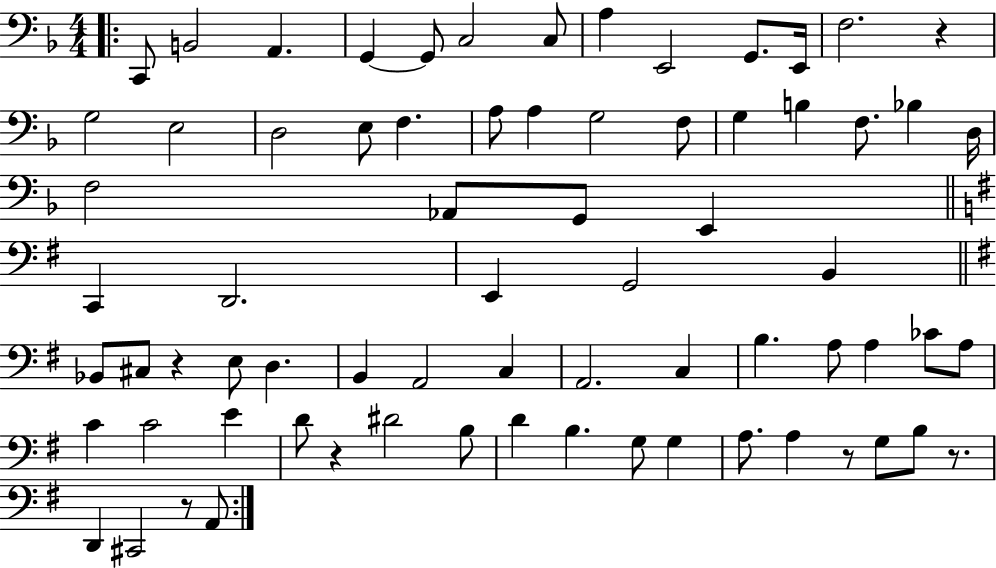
X:1
T:
M:4/4
L:1/8
K:F clef=bass
|: C,, =B,,4 A,,3 | G,,2- G,, C,4 C, | A,2 E,,4 G,,3/2 E,,/2 | F,6 z2 |
G,4 E,4 | D,4 E, F,3 | A, A,2 G,4 F, | G,2 =B,2 F,3/2 _B,2 D,/2 |
F,4 _A,, G,, E,,2 ||
K:G clef=bass
C,,2 D,,6 | E,,2 G,,4 B,,2 ||
K:Em clef=bass
_B,, ^C, z2 E, D,3 | B,,2 A,,4 C,2 | A,,6 C,2 | B,3 A, A,2 _C A, |
C2 C4 E2 | D z2 ^D4 B, | D2 B,3 G, G,2 | A,3/2 A,2 z G, B, z3/2 |
D,,2 ^C,,4 z A,, :|